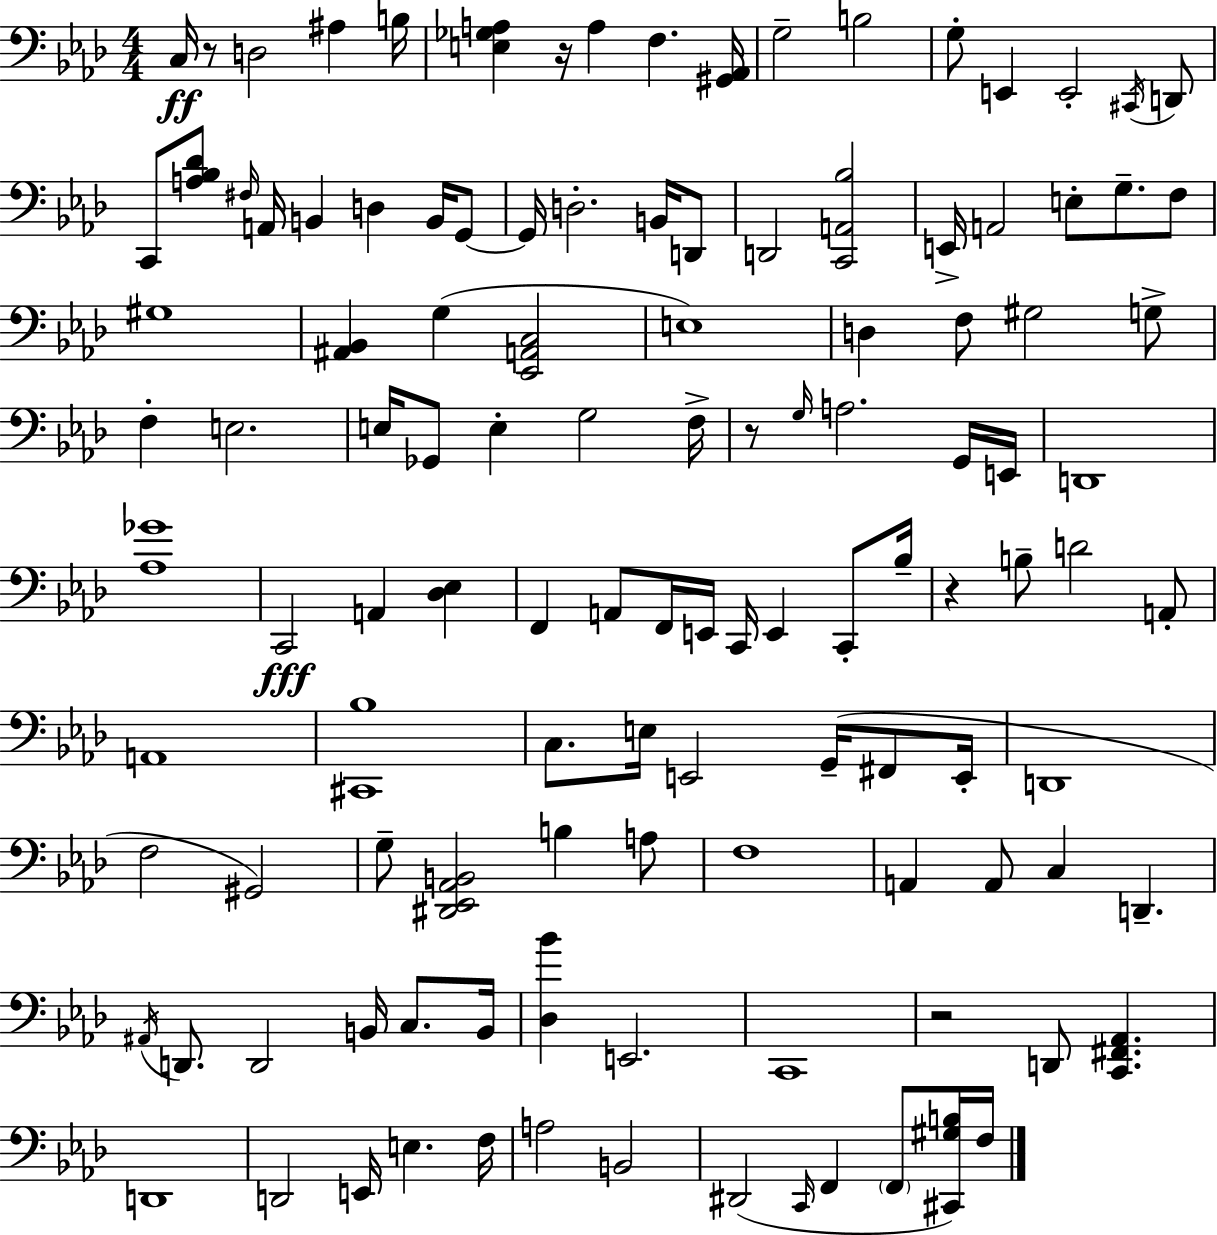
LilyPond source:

{
  \clef bass
  \numericTimeSignature
  \time 4/4
  \key aes \major
  c16\ff r8 d2 ais4 b16 | <e ges a>4 r16 a4 f4. <gis, aes,>16 | g2-- b2 | g8-. e,4 e,2-. \acciaccatura { cis,16 } d,8 | \break c,8 <a bes des'>8 \grace { fis16 } a,16 b,4 d4 b,16 g,8~ | g,16 d2.-. b,16 d,8 | d,2 <c, a, bes>2 | e,16-> a,2 e8-. g8.-- f8 | \break gis1 | <ais, bes,>4 g4( <ees, a, c>2 | e1) | d4 f8 gis2 g8-> | \break f4-. e2. | e16 ges,8 e4-. g2 f16-> | r8 \grace { g16 } a2. g,16 e,16 | d,1 | \break <aes ges'>1 | c,2\fff a,4 <des ees>4 | f,4 a,8 f,16 e,16 c,16 e,4 c,8-. bes16-- | r4 b8-- d'2 a,8-. | \break a,1 | <cis, bes>1 | c8. e16 e,2 g,16--( fis,8 e,16-. | d,1 | \break f2 gis,2) | g8-- <dis, ees, aes, b,>2 b4 a8 | f1 | a,4 a,8 c4 d,4.-- | \break \acciaccatura { ais,16 } d,8. d,2 b,16 c8. b,16 | <des bes'>4 e,2. | c,1 | r2 d,8 <c, fis, aes,>4. | \break d,1 | d,2 e,16 e4. f16 | a2 b,2 | dis,2( \grace { c,16 } f,4 \parenthesize f,8 <cis, gis b>16) f16 | \break \bar "|."
}